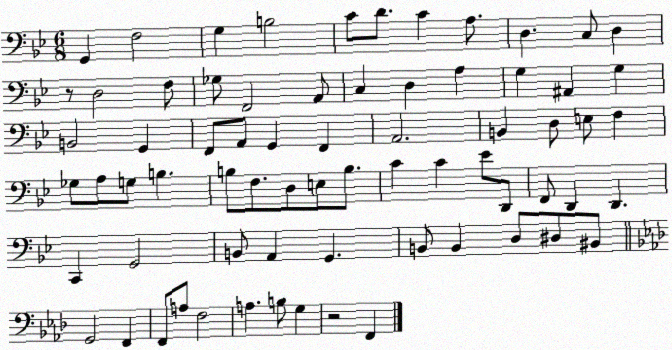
X:1
T:
M:6/8
L:1/8
K:Bb clef=bass
G,,2 F,4 | G,2 =B,4 | C D3/2 C2 A,3/2 | D,3 C, D,2 |
z D,4 F, | _G, F,,4 A,, | C,2 D,2 A,2 | G,2 ^A,,2 G,2 |
=B,,4 G,,2 | F,, A,, G,,2 F,,2 | A,,6 | =B,,2 D, =E, F,2 |
_G, A, =G, =B,3 | =B, F,3/2 D, =E, =B,3/2 | C2 C2 E D,, | F,, D,,2 D,,3 |
C,,2 G,,4 | =B,, A,,2 G,,3 | =B,, =B,,2 D, ^D, ^B,, ||
K:Ab clef=bass
G,,4 F,,2 | F,, =A, F,4 | =A,3 =B, G,2 | z4 F,,2 |]